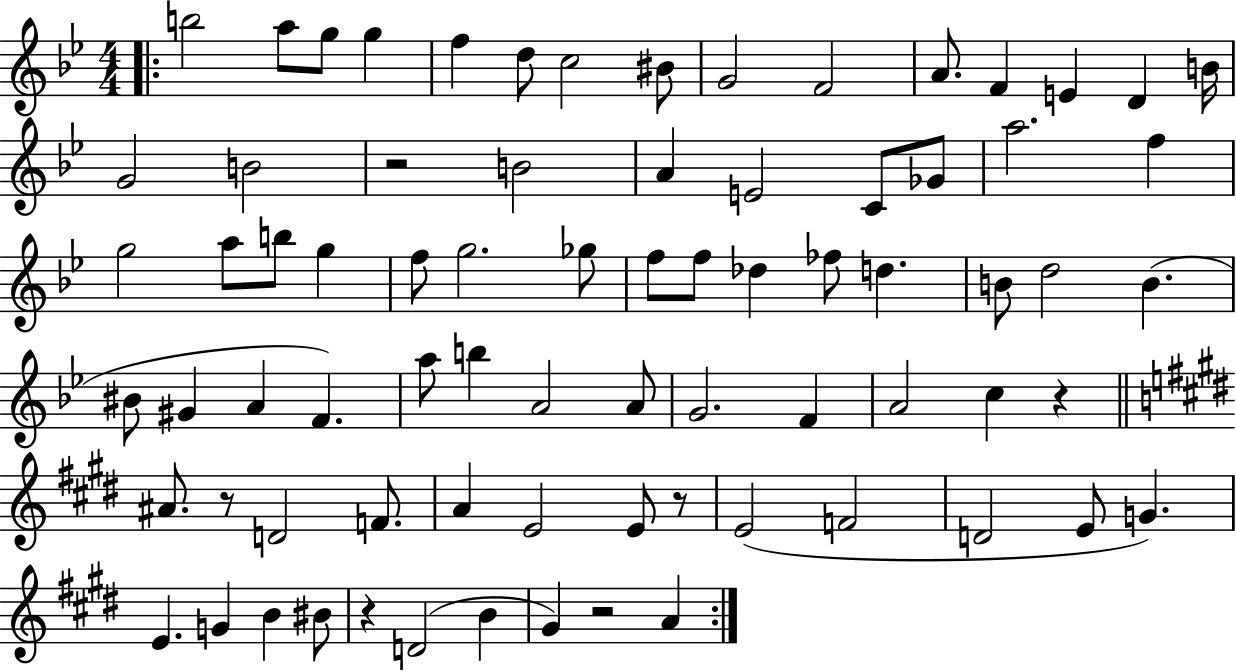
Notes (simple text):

B5/h A5/e G5/e G5/q F5/q D5/e C5/h B#4/e G4/h F4/h A4/e. F4/q E4/q D4/q B4/s G4/h B4/h R/h B4/h A4/q E4/h C4/e Gb4/e A5/h. F5/q G5/h A5/e B5/e G5/q F5/e G5/h. Gb5/e F5/e F5/e Db5/q Fb5/e D5/q. B4/e D5/h B4/q. B#4/e G#4/q A4/q F4/q. A5/e B5/q A4/h A4/e G4/h. F4/q A4/h C5/q R/q A#4/e. R/e D4/h F4/e. A4/q E4/h E4/e R/e E4/h F4/h D4/h E4/e G4/q. E4/q. G4/q B4/q B#4/e R/q D4/h B4/q G#4/q R/h A4/q